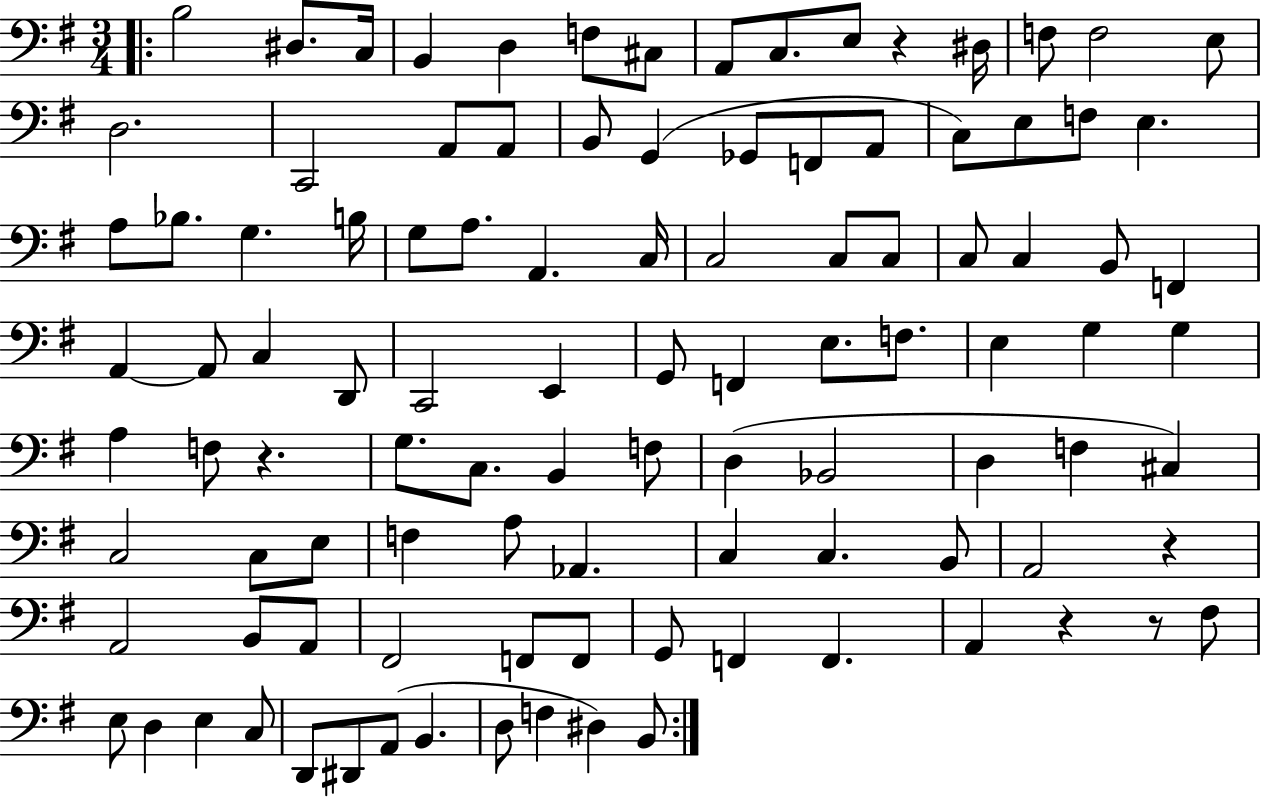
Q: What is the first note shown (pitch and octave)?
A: B3